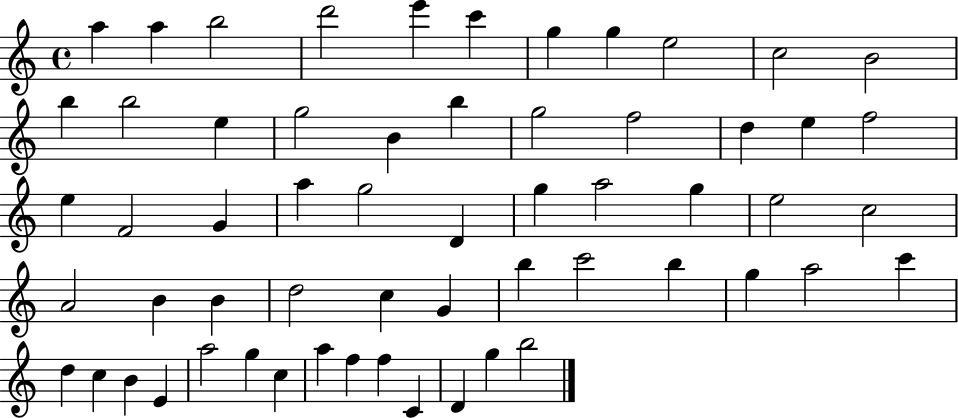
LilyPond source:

{
  \clef treble
  \time 4/4
  \defaultTimeSignature
  \key c \major
  a''4 a''4 b''2 | d'''2 e'''4 c'''4 | g''4 g''4 e''2 | c''2 b'2 | \break b''4 b''2 e''4 | g''2 b'4 b''4 | g''2 f''2 | d''4 e''4 f''2 | \break e''4 f'2 g'4 | a''4 g''2 d'4 | g''4 a''2 g''4 | e''2 c''2 | \break a'2 b'4 b'4 | d''2 c''4 g'4 | b''4 c'''2 b''4 | g''4 a''2 c'''4 | \break d''4 c''4 b'4 e'4 | a''2 g''4 c''4 | a''4 f''4 f''4 c'4 | d'4 g''4 b''2 | \break \bar "|."
}